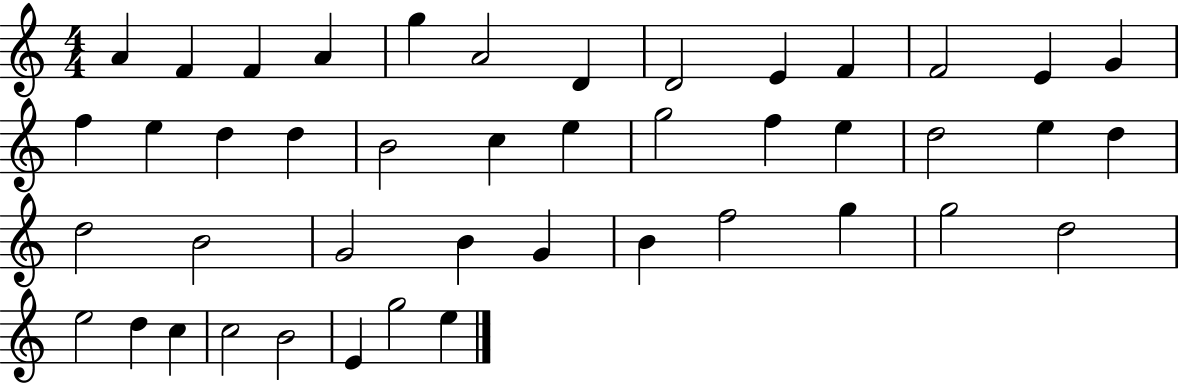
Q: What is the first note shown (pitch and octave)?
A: A4